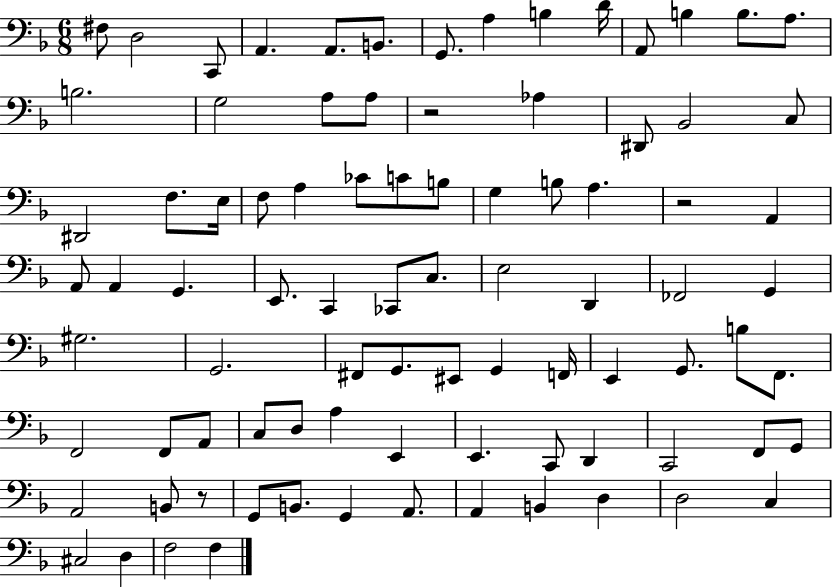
{
  \clef bass
  \numericTimeSignature
  \time 6/8
  \key f \major
  fis8 d2 c,8 | a,4. a,8. b,8. | g,8. a4 b4 d'16 | a,8 b4 b8. a8. | \break b2. | g2 a8 a8 | r2 aes4 | dis,8 bes,2 c8 | \break dis,2 f8. e16 | f8 a4 ces'8 c'8 b8 | g4 b8 a4. | r2 a,4 | \break a,8 a,4 g,4. | e,8. c,4 ces,8 c8. | e2 d,4 | fes,2 g,4 | \break gis2. | g,2. | fis,8 g,8. eis,8 g,4 f,16 | e,4 g,8. b8 f,8. | \break f,2 f,8 a,8 | c8 d8 a4 e,4 | e,4. c,8 d,4 | c,2 f,8 g,8 | \break a,2 b,8 r8 | g,8 b,8. g,4 a,8. | a,4 b,4 d4 | d2 c4 | \break cis2 d4 | f2 f4 | \bar "|."
}